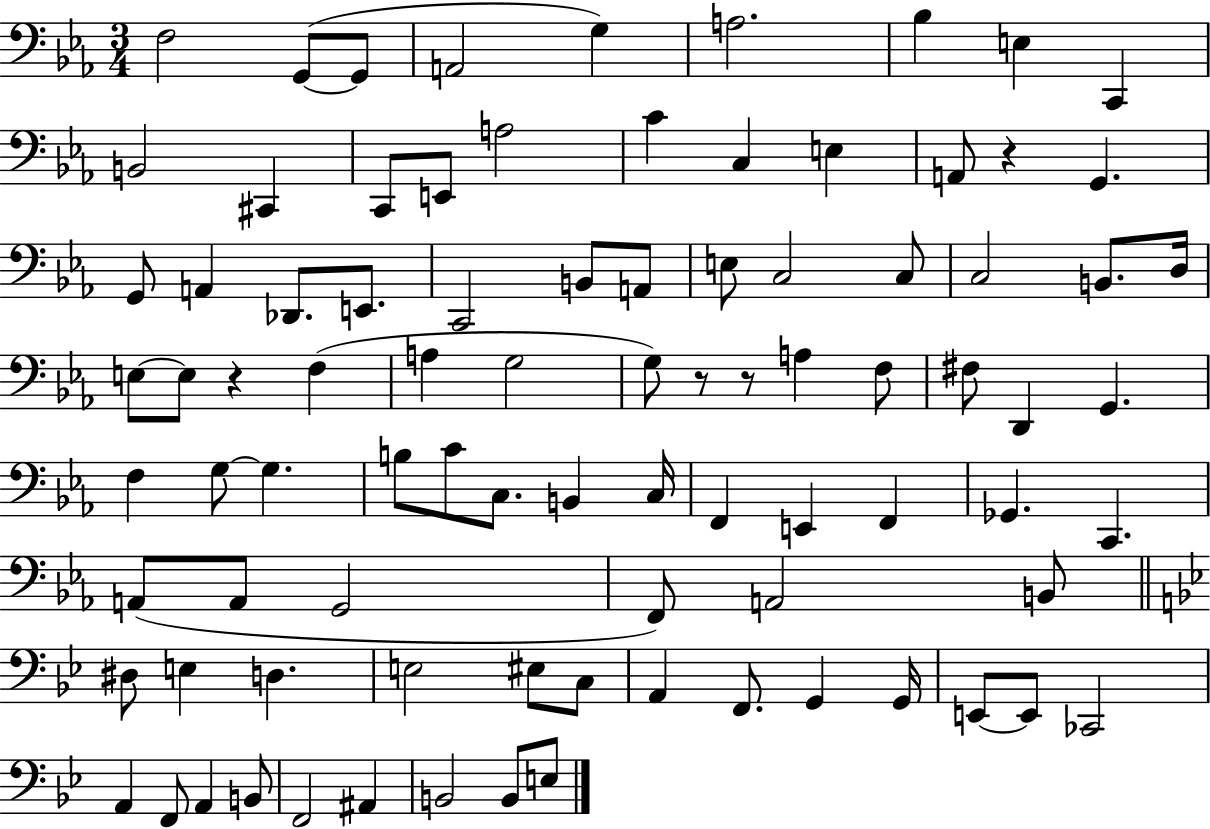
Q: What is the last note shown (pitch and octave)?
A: E3